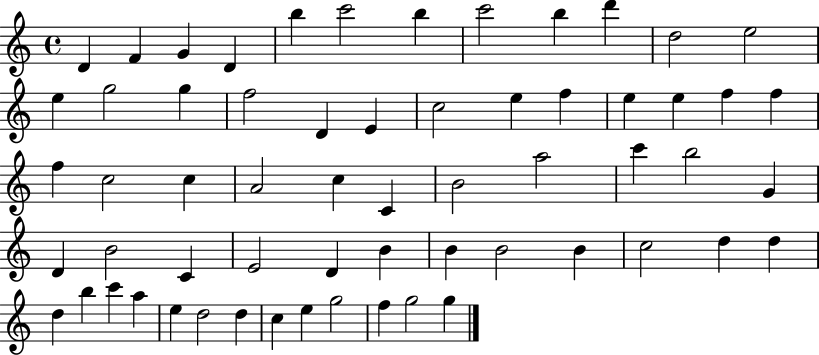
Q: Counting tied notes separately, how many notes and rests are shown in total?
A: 61